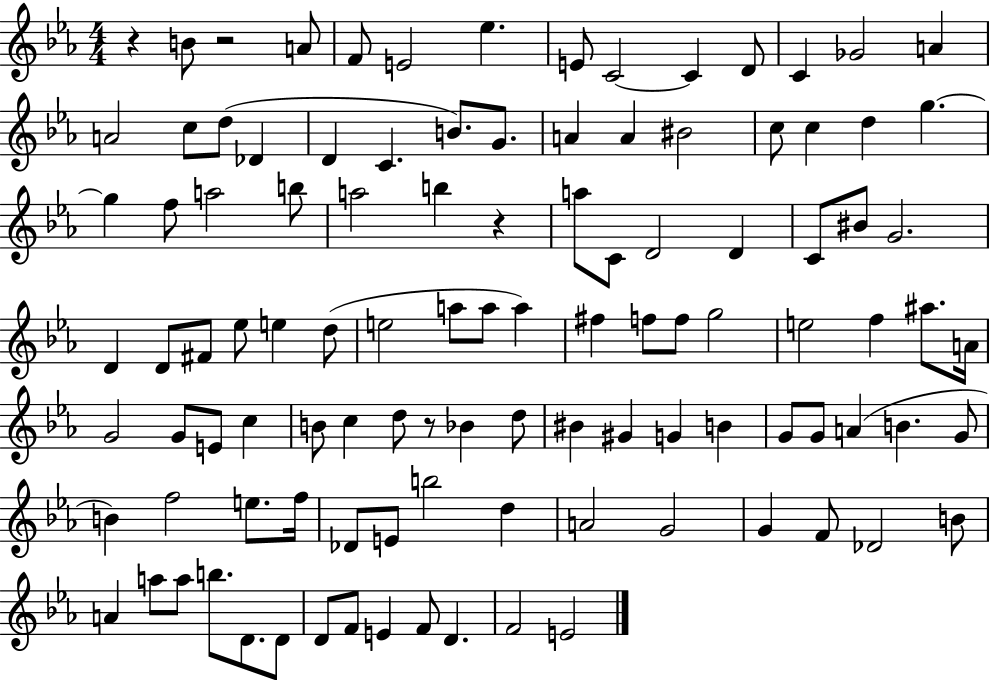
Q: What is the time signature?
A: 4/4